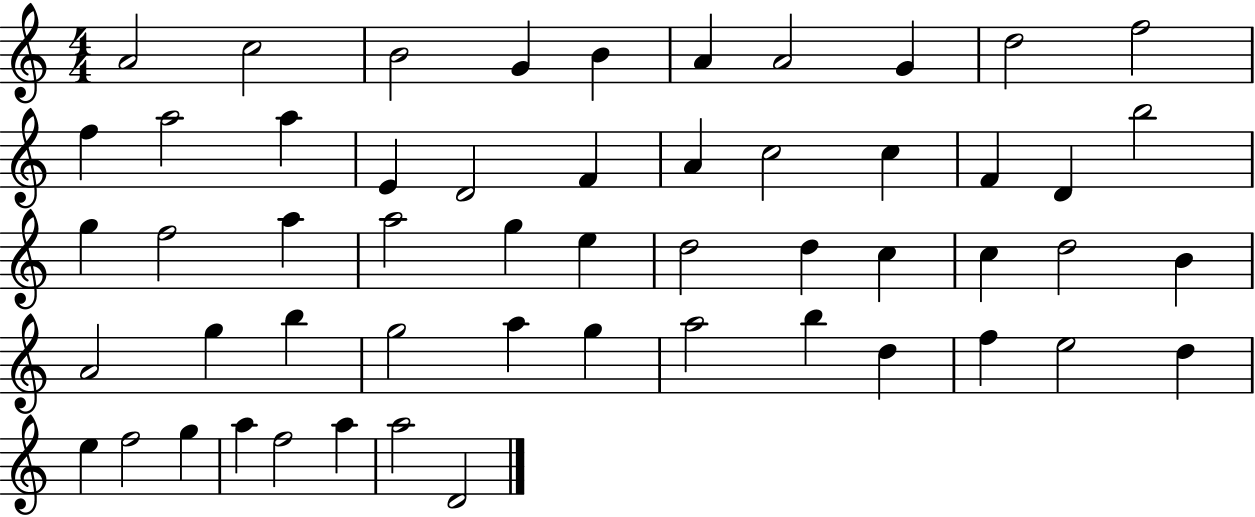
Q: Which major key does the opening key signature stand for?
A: C major